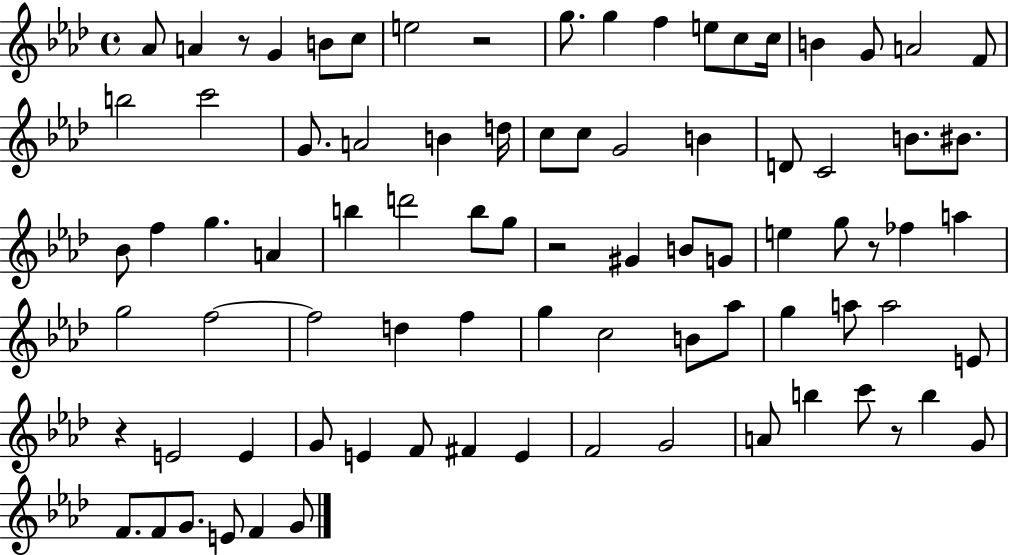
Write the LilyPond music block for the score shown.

{
  \clef treble
  \time 4/4
  \defaultTimeSignature
  \key aes \major
  aes'8 a'4 r8 g'4 b'8 c''8 | e''2 r2 | g''8. g''4 f''4 e''8 c''8 c''16 | b'4 g'8 a'2 f'8 | \break b''2 c'''2 | g'8. a'2 b'4 d''16 | c''8 c''8 g'2 b'4 | d'8 c'2 b'8. bis'8. | \break bes'8 f''4 g''4. a'4 | b''4 d'''2 b''8 g''8 | r2 gis'4 b'8 g'8 | e''4 g''8 r8 fes''4 a''4 | \break g''2 f''2~ | f''2 d''4 f''4 | g''4 c''2 b'8 aes''8 | g''4 a''8 a''2 e'8 | \break r4 e'2 e'4 | g'8 e'4 f'8 fis'4 e'4 | f'2 g'2 | a'8 b''4 c'''8 r8 b''4 g'8 | \break f'8. f'8 g'8. e'8 f'4 g'8 | \bar "|."
}